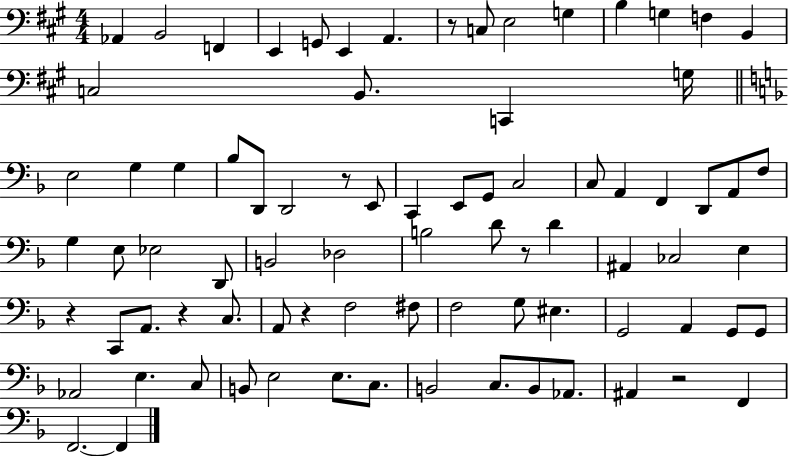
Ab2/q B2/h F2/q E2/q G2/e E2/q A2/q. R/e C3/e E3/h G3/q B3/q G3/q F3/q B2/q C3/h B2/e. C2/q G3/s E3/h G3/q G3/q Bb3/e D2/e D2/h R/e E2/e C2/q E2/e G2/e C3/h C3/e A2/q F2/q D2/e A2/e F3/e G3/q E3/e Eb3/h D2/e B2/h Db3/h B3/h D4/e R/e D4/q A#2/q Cb3/h E3/q R/q C2/e A2/e. R/q C3/e. A2/e R/q F3/h F#3/e F3/h G3/e E#3/q. G2/h A2/q G2/e G2/e Ab2/h E3/q. C3/e B2/e E3/h E3/e. C3/e. B2/h C3/e. B2/e Ab2/e. A#2/q R/h F2/q F2/h. F2/q